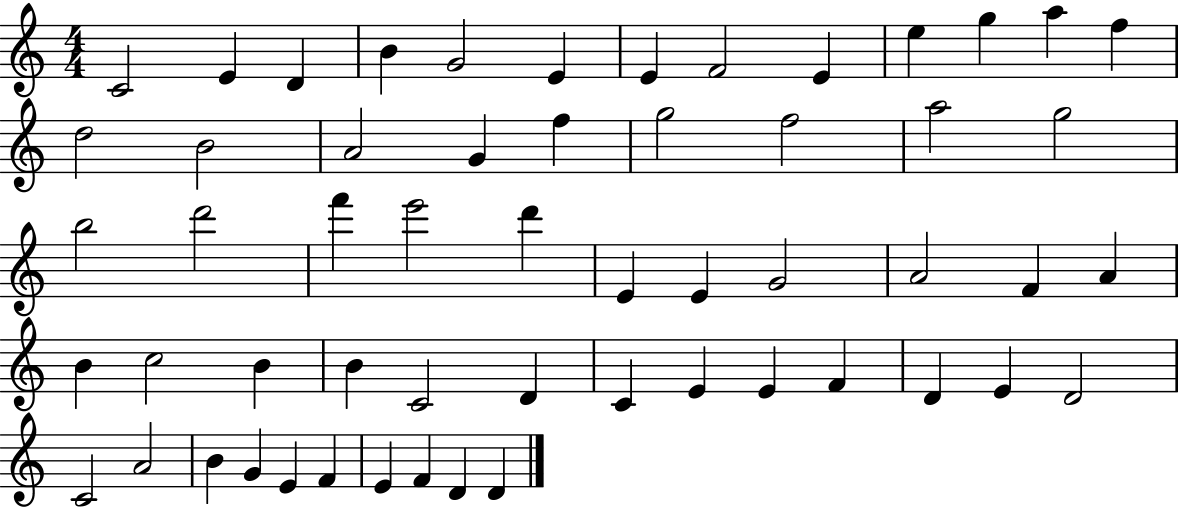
{
  \clef treble
  \numericTimeSignature
  \time 4/4
  \key c \major
  c'2 e'4 d'4 | b'4 g'2 e'4 | e'4 f'2 e'4 | e''4 g''4 a''4 f''4 | \break d''2 b'2 | a'2 g'4 f''4 | g''2 f''2 | a''2 g''2 | \break b''2 d'''2 | f'''4 e'''2 d'''4 | e'4 e'4 g'2 | a'2 f'4 a'4 | \break b'4 c''2 b'4 | b'4 c'2 d'4 | c'4 e'4 e'4 f'4 | d'4 e'4 d'2 | \break c'2 a'2 | b'4 g'4 e'4 f'4 | e'4 f'4 d'4 d'4 | \bar "|."
}